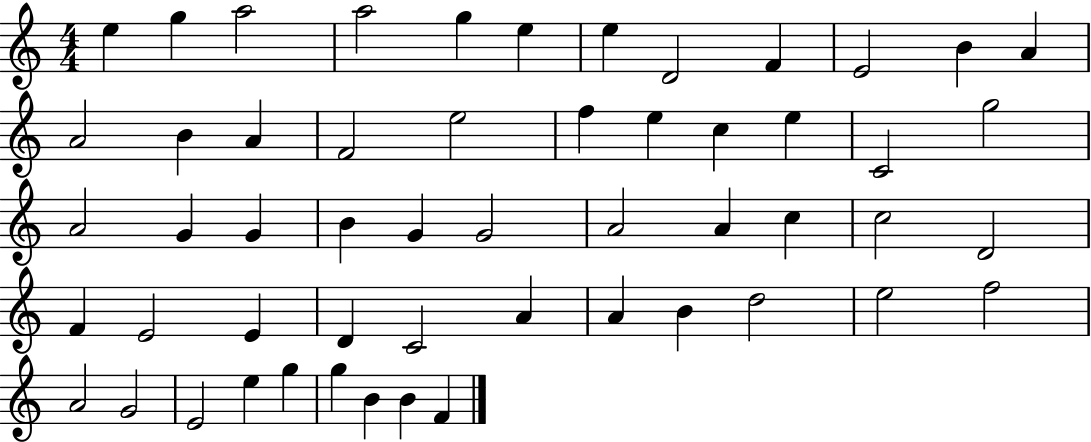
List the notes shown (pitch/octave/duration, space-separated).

E5/q G5/q A5/h A5/h G5/q E5/q E5/q D4/h F4/q E4/h B4/q A4/q A4/h B4/q A4/q F4/h E5/h F5/q E5/q C5/q E5/q C4/h G5/h A4/h G4/q G4/q B4/q G4/q G4/h A4/h A4/q C5/q C5/h D4/h F4/q E4/h E4/q D4/q C4/h A4/q A4/q B4/q D5/h E5/h F5/h A4/h G4/h E4/h E5/q G5/q G5/q B4/q B4/q F4/q